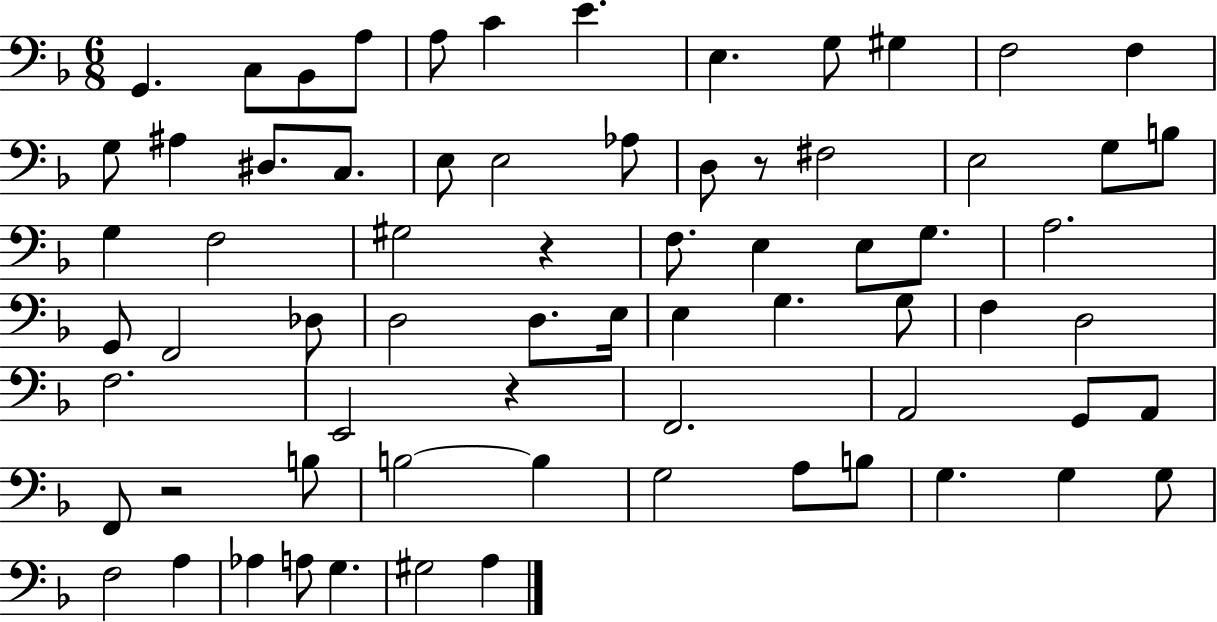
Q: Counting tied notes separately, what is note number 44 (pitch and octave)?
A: F3